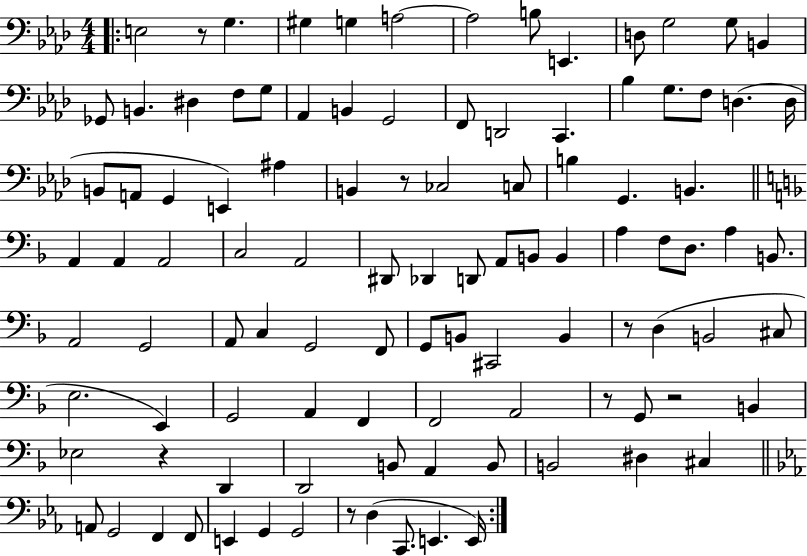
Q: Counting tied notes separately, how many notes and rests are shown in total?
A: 104